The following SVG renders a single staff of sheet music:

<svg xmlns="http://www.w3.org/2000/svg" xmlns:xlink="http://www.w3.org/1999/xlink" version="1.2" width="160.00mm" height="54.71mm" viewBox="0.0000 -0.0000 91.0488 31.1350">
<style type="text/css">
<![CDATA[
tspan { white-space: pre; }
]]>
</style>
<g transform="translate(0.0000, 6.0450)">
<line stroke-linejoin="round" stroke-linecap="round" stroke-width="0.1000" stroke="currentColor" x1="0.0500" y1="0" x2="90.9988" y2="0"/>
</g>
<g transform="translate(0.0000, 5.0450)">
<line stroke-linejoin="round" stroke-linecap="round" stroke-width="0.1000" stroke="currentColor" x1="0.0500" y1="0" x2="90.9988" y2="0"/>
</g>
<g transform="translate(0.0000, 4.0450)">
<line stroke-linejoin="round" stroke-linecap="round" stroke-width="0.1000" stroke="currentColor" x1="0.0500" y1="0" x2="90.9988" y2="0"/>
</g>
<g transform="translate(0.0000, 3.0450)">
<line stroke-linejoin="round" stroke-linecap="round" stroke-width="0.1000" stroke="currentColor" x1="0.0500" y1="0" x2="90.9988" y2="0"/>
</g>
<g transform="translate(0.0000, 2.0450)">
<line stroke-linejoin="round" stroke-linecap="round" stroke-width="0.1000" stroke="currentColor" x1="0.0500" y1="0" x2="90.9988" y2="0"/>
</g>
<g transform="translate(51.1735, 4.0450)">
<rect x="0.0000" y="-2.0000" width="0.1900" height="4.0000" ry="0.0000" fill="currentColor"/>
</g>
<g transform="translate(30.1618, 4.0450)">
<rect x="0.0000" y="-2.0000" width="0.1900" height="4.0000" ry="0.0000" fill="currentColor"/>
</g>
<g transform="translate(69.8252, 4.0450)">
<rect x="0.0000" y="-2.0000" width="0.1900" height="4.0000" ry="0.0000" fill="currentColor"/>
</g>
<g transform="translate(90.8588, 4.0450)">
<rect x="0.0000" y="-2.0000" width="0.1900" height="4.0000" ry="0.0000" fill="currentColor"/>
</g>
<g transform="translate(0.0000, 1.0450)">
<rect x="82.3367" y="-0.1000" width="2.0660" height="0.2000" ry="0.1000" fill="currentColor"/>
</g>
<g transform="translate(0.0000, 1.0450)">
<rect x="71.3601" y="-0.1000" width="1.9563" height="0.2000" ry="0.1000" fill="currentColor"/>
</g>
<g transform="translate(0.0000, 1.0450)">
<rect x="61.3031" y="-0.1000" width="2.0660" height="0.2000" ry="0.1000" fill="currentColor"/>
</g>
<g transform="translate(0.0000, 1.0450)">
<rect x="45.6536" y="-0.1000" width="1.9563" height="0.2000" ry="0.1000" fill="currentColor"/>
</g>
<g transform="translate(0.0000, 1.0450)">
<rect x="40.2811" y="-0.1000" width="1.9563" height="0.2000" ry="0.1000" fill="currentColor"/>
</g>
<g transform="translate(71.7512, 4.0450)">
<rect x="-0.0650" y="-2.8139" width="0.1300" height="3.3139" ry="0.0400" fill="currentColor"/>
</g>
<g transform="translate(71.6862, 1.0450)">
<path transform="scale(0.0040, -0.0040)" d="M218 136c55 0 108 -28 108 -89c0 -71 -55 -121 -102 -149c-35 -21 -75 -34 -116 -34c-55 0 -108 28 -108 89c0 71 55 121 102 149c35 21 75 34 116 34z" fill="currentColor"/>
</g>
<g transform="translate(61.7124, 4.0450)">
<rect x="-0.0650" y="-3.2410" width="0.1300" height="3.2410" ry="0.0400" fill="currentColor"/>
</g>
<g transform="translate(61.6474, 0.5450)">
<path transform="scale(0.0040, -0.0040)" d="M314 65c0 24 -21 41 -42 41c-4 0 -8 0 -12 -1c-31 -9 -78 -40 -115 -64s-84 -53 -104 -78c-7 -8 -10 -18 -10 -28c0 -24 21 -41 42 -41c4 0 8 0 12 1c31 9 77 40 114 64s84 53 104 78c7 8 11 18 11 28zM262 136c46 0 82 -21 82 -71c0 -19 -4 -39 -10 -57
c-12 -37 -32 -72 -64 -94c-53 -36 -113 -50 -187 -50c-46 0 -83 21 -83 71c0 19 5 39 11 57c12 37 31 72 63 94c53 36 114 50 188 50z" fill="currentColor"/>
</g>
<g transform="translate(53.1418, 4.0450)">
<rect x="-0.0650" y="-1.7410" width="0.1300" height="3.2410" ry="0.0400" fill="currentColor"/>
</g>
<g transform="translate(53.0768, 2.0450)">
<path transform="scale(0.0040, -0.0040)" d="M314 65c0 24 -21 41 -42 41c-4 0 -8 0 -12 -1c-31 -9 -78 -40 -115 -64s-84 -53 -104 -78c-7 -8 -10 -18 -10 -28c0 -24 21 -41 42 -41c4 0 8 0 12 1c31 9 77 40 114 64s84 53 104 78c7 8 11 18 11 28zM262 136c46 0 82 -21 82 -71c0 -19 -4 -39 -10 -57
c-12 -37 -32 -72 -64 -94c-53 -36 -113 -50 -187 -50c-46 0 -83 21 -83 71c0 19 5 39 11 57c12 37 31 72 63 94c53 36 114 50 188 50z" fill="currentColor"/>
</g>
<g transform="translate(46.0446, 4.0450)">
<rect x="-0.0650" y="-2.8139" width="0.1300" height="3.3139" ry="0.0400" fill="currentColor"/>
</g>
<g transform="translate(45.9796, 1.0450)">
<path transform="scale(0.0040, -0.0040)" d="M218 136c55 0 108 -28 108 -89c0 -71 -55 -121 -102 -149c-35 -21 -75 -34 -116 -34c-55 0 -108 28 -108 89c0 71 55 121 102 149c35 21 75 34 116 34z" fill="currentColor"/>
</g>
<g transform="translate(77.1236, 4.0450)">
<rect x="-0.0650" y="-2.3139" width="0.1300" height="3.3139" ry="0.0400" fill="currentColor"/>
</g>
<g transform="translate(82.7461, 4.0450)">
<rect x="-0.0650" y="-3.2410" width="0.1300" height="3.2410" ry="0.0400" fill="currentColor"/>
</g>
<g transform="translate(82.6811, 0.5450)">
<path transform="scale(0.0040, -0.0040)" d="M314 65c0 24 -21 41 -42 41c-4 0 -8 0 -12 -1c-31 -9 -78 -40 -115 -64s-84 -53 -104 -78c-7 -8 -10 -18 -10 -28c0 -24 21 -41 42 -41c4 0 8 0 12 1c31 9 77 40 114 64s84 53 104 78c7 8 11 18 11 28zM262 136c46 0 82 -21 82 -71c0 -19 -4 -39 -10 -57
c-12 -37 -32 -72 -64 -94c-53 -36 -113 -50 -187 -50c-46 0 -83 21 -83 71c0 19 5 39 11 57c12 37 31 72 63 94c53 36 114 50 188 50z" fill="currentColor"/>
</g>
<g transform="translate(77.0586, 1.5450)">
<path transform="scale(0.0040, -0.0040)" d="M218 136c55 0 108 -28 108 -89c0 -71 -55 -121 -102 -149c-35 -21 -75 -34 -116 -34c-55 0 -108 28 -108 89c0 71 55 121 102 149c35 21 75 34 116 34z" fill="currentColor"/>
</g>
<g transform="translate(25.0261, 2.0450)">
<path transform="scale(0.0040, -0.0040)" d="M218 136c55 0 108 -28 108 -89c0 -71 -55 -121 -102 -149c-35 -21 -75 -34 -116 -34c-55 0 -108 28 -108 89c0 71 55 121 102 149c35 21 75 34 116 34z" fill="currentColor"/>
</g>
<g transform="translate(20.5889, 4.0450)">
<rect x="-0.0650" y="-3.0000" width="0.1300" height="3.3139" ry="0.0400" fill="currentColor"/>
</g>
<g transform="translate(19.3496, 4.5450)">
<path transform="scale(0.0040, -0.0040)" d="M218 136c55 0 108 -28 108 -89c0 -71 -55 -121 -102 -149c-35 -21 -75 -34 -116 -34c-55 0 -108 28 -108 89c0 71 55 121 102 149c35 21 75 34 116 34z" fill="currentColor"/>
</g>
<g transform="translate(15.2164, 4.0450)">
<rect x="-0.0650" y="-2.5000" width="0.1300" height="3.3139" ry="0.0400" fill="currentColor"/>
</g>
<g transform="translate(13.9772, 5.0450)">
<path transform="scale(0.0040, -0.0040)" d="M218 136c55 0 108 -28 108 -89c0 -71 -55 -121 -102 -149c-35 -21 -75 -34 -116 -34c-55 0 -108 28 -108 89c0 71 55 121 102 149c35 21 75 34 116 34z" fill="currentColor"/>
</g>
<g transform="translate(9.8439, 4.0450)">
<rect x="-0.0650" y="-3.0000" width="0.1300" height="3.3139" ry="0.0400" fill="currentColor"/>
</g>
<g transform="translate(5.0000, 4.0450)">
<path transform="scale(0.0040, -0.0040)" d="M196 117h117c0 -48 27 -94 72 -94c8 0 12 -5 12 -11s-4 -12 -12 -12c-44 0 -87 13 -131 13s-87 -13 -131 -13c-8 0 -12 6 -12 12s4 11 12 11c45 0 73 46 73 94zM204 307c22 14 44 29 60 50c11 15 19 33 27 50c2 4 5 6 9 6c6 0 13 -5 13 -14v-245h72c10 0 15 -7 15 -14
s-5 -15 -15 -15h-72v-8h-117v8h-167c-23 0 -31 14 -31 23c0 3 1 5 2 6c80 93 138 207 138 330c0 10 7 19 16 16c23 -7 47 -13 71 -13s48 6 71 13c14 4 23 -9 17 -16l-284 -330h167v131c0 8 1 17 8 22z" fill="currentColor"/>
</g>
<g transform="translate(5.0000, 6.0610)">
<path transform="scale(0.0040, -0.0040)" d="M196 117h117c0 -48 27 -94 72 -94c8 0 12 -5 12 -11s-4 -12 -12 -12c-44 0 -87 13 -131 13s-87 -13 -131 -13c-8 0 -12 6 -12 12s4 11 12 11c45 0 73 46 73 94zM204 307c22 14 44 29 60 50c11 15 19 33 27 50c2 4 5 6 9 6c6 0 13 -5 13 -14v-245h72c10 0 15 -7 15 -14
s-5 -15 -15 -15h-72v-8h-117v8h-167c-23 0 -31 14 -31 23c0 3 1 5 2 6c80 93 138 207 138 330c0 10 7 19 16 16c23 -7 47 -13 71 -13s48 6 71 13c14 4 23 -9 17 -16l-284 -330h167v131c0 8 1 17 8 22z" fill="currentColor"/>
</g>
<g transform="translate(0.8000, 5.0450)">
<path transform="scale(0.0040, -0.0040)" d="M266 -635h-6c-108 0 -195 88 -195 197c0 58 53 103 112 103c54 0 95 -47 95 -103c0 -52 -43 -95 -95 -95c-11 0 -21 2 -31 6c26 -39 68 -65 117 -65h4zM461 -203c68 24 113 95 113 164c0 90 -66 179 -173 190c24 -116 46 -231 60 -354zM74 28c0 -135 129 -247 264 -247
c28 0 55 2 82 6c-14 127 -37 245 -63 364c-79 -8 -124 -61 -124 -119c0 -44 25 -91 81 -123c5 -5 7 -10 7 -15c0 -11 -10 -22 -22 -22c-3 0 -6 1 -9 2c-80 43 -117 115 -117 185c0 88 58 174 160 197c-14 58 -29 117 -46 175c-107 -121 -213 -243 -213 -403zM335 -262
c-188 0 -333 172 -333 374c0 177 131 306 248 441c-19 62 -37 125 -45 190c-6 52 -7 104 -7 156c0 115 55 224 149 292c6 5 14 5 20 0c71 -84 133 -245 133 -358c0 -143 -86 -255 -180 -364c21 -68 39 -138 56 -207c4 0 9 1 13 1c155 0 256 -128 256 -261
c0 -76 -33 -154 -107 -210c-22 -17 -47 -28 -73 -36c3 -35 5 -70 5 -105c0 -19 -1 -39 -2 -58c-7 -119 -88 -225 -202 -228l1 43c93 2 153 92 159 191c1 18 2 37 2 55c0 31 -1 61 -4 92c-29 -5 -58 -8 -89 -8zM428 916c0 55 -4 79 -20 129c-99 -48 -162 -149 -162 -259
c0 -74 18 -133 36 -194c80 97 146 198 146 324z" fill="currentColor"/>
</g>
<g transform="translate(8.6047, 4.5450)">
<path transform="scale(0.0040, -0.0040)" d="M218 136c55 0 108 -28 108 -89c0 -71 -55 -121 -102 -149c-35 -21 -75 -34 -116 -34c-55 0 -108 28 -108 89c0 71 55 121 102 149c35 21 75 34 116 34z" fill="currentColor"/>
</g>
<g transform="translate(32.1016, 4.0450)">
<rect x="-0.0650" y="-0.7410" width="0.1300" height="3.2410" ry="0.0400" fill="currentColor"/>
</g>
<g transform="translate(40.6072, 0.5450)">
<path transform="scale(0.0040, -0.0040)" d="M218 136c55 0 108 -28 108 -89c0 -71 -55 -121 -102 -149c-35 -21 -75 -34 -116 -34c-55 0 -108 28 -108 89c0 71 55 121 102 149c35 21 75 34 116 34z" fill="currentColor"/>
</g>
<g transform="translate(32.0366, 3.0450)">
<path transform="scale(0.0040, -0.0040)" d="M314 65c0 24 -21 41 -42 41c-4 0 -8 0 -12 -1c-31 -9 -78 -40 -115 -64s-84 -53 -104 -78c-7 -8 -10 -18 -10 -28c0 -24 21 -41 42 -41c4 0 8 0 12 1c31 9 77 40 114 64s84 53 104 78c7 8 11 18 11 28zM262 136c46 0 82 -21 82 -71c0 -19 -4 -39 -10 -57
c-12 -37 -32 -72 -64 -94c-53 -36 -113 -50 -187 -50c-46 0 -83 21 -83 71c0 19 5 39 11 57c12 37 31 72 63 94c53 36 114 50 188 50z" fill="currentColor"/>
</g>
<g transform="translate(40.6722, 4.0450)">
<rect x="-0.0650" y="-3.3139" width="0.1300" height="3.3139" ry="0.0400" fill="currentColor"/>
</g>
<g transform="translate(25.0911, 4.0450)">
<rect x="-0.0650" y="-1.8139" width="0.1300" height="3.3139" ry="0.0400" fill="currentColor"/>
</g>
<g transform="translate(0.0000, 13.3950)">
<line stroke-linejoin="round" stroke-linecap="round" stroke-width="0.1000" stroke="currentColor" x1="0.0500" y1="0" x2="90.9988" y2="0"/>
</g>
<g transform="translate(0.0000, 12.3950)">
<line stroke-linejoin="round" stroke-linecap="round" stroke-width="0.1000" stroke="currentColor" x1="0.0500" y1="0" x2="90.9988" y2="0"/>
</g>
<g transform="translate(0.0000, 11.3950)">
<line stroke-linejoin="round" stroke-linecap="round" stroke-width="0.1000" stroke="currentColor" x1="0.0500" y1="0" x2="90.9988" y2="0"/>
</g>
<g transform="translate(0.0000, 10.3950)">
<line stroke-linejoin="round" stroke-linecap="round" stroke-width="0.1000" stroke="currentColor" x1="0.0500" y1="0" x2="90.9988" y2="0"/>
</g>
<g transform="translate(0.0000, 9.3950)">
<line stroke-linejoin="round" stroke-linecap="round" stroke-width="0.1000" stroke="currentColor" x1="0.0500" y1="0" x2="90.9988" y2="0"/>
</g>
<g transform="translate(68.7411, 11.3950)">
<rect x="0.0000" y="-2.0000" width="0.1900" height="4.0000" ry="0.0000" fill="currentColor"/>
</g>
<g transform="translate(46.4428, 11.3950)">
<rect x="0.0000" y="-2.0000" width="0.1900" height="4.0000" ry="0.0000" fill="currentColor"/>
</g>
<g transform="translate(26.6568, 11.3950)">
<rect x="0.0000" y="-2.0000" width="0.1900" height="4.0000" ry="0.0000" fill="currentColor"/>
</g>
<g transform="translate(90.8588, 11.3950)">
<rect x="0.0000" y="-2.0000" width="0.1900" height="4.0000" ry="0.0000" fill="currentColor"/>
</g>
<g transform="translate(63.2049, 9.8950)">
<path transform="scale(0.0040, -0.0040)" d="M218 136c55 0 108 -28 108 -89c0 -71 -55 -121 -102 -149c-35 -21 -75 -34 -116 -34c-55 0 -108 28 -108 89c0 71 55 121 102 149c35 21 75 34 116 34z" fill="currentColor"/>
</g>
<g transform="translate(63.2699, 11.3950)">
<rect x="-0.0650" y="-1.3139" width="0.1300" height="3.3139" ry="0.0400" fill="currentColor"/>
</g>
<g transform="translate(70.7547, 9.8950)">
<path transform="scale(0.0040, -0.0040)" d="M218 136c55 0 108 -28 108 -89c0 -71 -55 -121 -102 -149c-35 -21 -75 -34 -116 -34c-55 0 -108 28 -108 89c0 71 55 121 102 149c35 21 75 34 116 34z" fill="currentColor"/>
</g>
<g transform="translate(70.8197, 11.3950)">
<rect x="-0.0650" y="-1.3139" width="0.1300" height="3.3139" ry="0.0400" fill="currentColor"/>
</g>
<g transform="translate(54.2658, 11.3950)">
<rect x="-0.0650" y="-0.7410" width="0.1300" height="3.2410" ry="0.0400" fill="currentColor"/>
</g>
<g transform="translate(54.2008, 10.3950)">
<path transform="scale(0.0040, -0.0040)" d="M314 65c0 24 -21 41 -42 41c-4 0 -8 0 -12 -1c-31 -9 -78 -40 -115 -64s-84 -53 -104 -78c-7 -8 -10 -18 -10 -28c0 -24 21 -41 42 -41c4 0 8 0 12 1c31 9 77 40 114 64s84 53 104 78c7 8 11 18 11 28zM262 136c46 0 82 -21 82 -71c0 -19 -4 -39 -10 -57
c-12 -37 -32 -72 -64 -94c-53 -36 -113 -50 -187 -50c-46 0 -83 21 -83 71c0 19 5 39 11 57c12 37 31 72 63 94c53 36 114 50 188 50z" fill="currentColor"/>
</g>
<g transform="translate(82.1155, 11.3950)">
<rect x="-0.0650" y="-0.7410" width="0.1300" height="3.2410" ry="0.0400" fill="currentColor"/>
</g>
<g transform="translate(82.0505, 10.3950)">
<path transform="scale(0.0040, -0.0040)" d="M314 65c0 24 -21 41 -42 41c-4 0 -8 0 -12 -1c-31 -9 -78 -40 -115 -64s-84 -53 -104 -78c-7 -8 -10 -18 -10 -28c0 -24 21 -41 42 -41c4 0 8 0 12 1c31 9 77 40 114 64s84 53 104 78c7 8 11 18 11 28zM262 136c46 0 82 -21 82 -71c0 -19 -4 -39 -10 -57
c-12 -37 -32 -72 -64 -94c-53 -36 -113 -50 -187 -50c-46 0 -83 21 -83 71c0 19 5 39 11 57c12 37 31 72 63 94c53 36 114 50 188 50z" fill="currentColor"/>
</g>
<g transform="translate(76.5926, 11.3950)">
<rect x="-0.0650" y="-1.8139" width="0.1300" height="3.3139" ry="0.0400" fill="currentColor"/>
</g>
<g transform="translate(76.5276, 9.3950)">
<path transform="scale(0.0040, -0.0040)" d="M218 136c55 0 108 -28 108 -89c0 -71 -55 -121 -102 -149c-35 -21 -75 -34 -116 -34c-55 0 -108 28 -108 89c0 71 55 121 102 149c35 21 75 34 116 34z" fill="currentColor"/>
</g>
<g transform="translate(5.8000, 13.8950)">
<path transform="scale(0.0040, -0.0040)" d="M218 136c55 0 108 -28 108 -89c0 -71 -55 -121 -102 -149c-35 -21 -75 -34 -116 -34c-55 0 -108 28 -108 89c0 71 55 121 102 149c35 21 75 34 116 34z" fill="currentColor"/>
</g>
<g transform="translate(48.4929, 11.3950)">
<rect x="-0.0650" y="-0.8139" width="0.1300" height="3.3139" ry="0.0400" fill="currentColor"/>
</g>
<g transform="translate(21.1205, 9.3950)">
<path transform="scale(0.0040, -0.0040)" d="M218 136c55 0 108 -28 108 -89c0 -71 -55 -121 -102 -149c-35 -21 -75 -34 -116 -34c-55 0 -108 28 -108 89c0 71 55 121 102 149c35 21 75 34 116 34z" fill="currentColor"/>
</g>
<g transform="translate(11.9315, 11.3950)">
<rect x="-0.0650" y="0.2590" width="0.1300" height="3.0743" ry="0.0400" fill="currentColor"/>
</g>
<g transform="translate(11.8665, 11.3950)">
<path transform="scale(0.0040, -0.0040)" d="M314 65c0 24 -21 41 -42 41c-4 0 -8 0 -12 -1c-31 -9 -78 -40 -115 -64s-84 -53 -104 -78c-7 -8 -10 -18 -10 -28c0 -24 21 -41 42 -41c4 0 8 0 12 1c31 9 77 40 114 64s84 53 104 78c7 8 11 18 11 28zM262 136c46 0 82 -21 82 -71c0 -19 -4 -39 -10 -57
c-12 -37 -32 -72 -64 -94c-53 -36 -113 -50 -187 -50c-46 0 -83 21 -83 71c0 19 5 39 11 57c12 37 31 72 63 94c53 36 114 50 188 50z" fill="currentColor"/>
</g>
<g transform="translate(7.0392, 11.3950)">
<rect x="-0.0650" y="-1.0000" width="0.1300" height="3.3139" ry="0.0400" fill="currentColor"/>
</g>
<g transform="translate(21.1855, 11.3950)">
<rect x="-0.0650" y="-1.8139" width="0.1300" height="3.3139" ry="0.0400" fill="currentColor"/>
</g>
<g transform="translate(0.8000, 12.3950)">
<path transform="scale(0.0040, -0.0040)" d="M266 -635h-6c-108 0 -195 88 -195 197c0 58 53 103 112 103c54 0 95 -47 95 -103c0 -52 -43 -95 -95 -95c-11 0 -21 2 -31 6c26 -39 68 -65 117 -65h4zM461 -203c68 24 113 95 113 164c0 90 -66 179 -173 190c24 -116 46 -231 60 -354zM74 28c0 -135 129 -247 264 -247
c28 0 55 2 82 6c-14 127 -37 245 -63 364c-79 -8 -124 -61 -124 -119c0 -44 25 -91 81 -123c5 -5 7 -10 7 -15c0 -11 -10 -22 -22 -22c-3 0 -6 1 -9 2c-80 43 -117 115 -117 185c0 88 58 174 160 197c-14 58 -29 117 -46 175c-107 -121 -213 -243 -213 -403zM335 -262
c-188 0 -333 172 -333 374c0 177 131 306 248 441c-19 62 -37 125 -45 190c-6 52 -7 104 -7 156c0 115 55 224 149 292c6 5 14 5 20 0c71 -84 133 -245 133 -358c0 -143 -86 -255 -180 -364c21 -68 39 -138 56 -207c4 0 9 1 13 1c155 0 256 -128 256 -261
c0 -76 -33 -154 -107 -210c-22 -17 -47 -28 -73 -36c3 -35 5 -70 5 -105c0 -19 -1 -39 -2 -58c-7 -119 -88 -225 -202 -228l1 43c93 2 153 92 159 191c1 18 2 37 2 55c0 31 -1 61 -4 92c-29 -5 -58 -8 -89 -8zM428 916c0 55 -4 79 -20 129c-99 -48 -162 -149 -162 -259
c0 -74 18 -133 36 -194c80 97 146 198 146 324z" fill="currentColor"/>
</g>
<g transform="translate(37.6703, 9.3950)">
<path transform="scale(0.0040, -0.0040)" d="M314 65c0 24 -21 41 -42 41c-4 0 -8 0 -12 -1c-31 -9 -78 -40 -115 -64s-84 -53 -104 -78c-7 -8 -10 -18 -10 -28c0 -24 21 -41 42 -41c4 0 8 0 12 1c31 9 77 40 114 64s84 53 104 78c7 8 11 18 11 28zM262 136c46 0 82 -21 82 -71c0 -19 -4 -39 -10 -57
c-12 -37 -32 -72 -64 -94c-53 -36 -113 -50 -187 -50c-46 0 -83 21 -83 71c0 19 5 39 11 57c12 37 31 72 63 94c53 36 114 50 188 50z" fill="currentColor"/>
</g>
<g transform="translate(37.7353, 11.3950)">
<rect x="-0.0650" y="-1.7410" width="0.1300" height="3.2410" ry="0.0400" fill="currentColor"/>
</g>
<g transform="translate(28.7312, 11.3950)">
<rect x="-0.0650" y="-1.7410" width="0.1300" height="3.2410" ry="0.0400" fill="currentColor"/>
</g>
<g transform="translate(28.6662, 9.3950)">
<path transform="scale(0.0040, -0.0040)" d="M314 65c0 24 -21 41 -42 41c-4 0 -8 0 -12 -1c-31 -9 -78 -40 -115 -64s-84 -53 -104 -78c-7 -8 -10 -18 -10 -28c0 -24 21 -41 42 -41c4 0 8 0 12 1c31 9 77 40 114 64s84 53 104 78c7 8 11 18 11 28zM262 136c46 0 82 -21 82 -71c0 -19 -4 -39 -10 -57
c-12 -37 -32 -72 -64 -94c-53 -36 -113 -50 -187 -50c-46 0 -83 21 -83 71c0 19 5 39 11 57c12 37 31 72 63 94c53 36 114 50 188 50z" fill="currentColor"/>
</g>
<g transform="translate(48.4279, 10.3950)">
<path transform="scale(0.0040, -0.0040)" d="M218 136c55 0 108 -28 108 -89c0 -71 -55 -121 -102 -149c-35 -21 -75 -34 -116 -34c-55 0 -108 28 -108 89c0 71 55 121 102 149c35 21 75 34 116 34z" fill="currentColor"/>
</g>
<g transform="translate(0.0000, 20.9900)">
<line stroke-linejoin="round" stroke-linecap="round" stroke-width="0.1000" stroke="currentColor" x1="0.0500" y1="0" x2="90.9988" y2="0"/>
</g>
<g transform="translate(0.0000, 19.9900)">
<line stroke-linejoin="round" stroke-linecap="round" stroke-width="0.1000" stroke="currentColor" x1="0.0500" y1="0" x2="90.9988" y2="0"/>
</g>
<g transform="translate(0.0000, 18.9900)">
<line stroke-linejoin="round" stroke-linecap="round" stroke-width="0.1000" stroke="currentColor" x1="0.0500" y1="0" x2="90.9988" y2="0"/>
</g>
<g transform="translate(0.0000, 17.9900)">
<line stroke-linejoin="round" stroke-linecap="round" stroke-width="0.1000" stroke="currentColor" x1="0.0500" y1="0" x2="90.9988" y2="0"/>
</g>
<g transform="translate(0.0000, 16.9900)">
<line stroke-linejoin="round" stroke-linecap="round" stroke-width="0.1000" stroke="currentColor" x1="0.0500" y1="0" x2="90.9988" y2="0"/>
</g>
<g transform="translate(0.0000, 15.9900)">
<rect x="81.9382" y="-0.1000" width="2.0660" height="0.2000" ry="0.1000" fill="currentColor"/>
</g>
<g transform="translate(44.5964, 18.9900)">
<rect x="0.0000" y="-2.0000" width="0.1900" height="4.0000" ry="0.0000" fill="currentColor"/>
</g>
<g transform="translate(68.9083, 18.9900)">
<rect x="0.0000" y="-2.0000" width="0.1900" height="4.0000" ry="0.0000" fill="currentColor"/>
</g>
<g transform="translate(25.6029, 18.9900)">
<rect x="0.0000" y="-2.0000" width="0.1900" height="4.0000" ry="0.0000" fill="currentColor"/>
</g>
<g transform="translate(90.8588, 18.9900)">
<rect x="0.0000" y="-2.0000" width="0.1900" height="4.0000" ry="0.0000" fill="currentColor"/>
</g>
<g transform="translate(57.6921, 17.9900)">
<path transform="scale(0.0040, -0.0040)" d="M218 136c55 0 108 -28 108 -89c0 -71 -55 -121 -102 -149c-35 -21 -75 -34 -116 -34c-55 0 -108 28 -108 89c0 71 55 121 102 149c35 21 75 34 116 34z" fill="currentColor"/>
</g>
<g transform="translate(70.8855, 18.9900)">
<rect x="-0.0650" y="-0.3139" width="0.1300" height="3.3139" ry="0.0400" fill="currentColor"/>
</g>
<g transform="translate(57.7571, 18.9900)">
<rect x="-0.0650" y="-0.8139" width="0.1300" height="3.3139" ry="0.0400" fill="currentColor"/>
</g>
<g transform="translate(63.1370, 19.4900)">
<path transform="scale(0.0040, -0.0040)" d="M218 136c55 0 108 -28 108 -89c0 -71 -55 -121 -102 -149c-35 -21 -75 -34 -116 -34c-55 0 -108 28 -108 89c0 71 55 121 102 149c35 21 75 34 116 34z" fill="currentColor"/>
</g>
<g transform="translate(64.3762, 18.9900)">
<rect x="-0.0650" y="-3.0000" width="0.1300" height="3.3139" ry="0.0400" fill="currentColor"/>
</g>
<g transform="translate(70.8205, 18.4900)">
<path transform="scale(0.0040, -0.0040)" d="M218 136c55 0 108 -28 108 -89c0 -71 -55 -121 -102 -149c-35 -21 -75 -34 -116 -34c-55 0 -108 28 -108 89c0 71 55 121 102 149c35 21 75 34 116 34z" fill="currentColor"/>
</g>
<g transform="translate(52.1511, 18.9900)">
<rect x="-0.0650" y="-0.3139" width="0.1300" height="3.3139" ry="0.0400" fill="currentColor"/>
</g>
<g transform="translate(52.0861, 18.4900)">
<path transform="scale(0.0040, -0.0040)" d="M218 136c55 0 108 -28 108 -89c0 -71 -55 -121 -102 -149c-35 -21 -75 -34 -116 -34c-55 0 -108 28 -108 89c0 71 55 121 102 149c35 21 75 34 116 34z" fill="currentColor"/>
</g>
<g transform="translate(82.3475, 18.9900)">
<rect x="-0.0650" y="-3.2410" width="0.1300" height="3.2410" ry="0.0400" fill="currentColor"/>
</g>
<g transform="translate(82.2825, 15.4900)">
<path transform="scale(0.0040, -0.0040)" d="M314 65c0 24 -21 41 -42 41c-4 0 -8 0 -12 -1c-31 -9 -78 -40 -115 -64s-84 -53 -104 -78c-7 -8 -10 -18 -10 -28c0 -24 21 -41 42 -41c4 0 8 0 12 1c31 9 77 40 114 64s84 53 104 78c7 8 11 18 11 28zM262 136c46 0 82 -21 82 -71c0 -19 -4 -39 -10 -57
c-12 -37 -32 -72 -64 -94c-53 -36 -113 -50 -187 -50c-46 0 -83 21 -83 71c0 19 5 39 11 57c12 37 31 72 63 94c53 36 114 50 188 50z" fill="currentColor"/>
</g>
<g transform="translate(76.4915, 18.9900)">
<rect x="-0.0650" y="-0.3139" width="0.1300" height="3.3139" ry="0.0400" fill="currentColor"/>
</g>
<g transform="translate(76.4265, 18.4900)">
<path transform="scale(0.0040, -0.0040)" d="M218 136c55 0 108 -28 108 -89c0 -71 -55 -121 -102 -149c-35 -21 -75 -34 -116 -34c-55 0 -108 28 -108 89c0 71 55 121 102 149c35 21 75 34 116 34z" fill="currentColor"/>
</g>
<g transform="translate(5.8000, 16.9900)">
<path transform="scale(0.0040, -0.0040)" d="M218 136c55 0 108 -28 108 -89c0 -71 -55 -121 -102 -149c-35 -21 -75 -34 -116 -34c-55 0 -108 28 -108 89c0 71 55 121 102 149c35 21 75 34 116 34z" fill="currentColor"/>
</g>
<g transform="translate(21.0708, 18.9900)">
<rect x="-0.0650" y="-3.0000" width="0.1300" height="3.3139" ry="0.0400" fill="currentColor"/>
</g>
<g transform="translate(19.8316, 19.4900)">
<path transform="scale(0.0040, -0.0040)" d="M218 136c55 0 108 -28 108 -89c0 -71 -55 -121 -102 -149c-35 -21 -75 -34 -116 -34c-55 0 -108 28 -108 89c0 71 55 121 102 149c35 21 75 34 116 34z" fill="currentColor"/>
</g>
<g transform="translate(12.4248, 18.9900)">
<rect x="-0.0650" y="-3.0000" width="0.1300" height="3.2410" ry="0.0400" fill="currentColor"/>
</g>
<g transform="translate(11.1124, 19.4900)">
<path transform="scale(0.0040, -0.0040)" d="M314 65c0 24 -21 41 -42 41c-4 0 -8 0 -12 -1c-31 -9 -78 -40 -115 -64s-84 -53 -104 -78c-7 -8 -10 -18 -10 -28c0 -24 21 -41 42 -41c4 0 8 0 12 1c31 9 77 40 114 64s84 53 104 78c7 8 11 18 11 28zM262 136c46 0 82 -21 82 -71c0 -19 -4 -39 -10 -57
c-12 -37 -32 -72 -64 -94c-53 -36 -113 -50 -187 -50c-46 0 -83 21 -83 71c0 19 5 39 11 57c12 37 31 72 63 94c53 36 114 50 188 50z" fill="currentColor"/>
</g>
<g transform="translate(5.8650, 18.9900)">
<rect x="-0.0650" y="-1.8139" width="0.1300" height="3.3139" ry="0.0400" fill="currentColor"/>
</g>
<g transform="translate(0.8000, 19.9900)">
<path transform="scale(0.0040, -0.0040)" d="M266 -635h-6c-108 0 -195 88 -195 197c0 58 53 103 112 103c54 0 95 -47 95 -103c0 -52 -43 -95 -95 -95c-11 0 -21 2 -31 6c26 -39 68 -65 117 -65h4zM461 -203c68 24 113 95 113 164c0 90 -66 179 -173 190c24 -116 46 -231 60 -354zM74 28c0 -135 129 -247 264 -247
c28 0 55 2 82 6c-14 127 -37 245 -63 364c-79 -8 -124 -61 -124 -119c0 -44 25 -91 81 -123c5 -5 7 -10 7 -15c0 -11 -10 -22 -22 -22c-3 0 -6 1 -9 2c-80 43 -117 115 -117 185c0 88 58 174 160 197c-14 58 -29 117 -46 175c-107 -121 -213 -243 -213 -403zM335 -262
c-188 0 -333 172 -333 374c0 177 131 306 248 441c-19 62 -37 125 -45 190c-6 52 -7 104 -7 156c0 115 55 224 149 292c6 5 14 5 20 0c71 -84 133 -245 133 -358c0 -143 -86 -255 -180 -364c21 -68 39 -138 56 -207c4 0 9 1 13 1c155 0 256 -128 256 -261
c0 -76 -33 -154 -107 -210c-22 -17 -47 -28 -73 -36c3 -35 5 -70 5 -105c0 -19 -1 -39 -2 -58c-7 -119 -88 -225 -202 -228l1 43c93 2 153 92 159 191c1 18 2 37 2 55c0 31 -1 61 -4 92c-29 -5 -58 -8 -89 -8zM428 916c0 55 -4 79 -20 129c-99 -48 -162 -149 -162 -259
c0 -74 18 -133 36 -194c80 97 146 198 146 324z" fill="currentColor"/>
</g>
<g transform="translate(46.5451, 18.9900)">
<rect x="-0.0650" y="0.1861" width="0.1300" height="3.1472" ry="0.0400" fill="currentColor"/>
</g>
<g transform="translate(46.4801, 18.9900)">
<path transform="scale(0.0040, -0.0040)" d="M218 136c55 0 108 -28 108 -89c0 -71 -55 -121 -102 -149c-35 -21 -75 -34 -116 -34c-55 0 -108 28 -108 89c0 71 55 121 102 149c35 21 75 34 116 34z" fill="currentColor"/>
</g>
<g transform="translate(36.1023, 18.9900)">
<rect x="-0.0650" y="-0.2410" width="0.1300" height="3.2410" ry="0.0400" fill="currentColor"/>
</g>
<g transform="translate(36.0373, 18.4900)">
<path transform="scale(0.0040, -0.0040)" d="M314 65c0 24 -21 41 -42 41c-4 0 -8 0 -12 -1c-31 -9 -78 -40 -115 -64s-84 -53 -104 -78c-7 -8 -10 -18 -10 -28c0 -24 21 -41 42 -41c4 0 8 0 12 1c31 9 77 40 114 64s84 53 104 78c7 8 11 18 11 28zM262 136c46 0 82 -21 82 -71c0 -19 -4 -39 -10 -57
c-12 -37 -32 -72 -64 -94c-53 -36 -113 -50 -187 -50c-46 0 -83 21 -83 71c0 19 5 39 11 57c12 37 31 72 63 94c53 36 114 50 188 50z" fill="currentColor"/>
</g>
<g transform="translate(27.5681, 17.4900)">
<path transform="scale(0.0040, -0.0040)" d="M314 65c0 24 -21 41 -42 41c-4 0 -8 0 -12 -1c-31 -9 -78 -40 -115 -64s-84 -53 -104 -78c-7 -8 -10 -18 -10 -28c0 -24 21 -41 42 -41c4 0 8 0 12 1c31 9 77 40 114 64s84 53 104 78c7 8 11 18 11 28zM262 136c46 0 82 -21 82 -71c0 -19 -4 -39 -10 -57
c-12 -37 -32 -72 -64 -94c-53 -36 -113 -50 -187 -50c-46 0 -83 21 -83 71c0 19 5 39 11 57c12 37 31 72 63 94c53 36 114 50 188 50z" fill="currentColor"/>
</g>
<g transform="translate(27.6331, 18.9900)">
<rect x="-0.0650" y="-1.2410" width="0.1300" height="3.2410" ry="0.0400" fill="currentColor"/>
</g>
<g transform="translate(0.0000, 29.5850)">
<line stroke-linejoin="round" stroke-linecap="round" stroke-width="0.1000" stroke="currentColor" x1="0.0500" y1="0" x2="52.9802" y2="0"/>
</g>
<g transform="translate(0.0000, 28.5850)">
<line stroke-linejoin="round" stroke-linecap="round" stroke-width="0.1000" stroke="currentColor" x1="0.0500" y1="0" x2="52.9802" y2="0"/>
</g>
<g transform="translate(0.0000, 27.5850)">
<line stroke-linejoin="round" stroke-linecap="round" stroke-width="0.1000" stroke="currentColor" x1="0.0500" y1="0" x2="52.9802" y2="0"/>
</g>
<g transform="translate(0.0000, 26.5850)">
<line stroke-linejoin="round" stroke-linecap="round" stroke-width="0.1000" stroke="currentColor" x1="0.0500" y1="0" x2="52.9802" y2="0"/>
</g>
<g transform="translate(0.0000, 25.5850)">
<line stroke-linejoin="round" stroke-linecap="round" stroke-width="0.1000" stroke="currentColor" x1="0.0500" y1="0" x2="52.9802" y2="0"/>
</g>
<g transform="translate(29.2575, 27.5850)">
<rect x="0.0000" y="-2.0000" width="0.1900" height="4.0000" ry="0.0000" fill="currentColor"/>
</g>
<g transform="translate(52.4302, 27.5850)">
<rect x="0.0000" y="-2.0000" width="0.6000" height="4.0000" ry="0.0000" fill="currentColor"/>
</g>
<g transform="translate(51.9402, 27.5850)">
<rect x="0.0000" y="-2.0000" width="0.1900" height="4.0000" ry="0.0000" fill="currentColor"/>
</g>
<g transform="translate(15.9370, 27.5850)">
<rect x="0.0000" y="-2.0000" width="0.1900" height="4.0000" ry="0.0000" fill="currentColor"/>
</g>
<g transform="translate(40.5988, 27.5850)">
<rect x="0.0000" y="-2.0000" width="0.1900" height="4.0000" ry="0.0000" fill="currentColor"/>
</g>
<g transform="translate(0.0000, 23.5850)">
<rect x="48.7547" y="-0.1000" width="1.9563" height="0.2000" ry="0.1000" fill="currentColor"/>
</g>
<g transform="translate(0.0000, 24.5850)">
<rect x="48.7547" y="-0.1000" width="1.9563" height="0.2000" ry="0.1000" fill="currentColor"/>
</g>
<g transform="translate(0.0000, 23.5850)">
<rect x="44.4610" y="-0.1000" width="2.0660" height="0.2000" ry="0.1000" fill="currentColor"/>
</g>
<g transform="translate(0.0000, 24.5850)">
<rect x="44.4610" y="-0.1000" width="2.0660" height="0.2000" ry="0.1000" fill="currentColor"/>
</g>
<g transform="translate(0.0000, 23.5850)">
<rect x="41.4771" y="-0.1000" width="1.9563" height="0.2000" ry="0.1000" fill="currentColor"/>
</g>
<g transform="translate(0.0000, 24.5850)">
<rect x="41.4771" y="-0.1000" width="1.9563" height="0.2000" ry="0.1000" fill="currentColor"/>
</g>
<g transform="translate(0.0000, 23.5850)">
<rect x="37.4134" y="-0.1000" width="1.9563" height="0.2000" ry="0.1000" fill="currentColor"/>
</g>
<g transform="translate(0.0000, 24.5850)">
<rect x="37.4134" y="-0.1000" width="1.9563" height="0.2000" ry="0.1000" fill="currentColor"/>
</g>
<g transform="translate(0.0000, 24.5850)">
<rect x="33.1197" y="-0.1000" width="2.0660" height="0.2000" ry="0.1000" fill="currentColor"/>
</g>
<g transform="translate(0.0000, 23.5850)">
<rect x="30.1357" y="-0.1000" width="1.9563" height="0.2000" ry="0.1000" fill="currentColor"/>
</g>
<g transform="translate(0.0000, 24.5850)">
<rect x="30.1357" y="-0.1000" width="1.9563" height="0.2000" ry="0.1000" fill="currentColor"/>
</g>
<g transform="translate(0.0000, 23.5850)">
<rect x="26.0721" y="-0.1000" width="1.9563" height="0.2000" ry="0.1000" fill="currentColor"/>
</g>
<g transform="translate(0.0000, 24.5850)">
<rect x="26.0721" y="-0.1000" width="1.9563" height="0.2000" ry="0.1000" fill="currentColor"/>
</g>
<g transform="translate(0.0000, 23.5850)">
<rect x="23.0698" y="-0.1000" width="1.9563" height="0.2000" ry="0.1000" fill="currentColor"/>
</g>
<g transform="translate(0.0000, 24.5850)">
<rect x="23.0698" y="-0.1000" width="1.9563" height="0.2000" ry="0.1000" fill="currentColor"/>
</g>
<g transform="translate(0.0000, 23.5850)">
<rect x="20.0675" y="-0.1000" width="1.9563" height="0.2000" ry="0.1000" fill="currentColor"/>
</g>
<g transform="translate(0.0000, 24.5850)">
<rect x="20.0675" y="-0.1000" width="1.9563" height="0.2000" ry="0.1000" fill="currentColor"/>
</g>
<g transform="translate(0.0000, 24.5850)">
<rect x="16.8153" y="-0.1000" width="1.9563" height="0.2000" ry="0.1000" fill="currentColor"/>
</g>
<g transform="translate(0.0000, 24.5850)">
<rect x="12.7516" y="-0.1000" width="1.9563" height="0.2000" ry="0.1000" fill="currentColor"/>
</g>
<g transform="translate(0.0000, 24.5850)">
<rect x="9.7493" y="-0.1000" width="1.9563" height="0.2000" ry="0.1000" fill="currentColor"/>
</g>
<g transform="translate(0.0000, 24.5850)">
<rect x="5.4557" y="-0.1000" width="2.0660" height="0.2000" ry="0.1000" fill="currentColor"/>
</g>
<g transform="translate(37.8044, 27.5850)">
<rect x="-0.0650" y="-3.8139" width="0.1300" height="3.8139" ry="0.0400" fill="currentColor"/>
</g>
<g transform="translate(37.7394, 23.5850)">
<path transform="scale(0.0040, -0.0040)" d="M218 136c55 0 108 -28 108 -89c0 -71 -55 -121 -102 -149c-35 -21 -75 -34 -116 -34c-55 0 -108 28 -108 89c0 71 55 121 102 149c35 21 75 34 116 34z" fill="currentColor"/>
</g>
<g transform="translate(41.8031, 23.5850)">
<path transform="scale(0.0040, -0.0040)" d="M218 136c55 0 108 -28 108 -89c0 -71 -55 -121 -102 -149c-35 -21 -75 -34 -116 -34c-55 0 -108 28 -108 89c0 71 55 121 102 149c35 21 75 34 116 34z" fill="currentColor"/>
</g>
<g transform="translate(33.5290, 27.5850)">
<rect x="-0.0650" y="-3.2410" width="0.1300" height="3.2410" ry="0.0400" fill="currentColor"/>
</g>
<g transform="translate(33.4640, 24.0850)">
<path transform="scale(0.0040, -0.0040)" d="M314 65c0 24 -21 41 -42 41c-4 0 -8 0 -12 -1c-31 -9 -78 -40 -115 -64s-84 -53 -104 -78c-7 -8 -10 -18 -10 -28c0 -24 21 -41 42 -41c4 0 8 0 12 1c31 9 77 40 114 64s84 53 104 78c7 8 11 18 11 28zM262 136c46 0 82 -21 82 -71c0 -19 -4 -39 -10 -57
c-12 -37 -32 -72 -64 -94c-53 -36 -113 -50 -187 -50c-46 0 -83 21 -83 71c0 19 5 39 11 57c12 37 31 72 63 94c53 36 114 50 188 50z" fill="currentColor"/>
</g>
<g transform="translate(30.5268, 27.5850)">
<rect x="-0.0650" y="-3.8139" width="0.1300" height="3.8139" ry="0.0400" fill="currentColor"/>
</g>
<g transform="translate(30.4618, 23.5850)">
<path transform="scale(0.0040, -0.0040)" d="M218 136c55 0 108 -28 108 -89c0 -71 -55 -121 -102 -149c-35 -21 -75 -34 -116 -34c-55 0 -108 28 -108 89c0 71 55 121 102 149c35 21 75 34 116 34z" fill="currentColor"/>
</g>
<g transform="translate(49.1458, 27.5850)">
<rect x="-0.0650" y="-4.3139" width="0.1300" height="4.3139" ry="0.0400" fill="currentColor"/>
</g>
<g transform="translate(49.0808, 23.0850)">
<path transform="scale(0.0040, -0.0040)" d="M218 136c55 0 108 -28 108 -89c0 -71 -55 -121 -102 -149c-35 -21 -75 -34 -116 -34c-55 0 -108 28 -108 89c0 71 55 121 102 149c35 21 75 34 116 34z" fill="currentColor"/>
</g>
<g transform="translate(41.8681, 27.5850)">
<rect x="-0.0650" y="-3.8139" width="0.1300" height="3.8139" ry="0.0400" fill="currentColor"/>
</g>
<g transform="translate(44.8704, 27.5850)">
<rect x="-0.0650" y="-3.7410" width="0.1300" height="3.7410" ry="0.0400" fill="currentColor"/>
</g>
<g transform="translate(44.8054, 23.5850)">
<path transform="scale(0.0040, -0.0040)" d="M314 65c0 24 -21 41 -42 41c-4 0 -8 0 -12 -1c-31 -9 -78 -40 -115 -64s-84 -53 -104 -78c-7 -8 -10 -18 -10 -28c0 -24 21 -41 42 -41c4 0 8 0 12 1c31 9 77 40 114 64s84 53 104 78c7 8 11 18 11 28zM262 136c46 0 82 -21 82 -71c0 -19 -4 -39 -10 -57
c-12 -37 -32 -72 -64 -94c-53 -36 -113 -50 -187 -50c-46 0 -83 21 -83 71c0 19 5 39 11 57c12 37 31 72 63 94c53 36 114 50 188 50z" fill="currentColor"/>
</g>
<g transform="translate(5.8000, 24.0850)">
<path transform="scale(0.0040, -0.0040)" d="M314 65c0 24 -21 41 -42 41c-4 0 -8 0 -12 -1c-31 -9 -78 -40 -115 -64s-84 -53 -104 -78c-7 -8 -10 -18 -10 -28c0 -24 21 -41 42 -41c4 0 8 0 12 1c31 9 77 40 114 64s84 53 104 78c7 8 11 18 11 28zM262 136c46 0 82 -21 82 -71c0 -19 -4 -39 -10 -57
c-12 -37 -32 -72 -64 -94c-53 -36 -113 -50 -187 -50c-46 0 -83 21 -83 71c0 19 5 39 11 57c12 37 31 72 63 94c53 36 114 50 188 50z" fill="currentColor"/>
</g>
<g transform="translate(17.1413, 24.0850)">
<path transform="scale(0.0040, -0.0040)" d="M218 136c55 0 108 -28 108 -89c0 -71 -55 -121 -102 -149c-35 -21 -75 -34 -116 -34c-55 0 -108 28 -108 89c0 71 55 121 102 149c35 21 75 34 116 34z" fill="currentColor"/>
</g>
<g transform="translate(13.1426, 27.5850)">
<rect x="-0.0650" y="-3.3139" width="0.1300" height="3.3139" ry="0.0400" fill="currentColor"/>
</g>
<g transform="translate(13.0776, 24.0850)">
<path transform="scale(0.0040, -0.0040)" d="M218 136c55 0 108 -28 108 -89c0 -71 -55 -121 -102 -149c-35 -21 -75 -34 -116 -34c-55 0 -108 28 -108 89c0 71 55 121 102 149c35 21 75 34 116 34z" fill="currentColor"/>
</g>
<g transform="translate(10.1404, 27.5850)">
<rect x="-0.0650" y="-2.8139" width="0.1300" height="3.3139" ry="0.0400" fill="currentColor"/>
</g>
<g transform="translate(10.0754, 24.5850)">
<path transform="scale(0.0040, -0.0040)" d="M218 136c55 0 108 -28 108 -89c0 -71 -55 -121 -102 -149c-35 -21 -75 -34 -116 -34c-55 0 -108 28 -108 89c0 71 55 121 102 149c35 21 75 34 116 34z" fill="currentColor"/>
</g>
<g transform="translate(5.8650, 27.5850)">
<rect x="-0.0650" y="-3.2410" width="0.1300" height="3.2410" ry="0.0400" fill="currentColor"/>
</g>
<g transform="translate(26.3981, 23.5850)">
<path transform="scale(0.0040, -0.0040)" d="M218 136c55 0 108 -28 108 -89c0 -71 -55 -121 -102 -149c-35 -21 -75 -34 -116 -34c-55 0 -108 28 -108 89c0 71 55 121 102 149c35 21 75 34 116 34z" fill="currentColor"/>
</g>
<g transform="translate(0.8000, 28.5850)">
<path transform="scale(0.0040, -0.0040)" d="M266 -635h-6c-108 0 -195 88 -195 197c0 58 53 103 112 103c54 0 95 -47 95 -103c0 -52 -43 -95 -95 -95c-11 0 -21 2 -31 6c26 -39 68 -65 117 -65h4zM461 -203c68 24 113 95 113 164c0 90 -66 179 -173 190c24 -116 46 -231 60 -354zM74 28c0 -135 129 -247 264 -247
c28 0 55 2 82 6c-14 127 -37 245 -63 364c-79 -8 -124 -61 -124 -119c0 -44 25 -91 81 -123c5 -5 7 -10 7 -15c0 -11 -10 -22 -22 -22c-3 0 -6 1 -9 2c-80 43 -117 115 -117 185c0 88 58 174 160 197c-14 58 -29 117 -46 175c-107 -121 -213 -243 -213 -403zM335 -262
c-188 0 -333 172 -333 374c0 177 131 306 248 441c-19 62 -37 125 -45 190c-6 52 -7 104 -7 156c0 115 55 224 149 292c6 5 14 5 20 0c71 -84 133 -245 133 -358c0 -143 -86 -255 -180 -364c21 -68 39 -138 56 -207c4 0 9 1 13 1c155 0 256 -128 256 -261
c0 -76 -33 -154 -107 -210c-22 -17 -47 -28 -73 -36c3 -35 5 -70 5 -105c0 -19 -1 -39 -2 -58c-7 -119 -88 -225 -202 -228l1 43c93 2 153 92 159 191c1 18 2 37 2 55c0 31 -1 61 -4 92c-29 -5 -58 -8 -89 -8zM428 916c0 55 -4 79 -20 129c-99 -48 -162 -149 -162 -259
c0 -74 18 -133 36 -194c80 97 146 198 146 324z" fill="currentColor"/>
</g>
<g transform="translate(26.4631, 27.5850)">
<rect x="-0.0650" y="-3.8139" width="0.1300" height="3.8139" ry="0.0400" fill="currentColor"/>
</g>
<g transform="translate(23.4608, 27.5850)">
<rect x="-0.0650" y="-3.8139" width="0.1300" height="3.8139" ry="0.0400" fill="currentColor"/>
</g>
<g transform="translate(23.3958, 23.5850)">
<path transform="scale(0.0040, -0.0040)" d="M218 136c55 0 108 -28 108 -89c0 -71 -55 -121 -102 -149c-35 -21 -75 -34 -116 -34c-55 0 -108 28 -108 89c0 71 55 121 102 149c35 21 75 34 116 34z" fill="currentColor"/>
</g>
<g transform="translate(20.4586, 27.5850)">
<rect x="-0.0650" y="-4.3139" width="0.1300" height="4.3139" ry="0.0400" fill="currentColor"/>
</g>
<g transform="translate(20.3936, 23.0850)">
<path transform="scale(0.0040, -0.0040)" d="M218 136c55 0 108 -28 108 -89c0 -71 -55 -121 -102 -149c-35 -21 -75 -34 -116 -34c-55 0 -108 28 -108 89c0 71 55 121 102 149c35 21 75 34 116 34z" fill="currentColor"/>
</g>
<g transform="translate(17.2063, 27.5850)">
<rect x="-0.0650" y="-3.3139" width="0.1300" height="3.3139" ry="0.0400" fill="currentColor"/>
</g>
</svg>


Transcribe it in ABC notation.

X:1
T:
M:4/4
L:1/8
K:C
A2 G2 A2 f2 | d4 b2 a2 | f4 b4 | a2 g2 b4 |
D2 B4 f2 | f4 f4 | d2 d4 e2 | e2 f2 d4 |
f2 A4 A2 | e4 c4 | B2 c2 d2 A2 | c2 c2 b4 |
b4 a2 b2 | b2 d'2 c'2 c'2 | c'2 b4 c'2 | c'2 c'4 d'2 |]